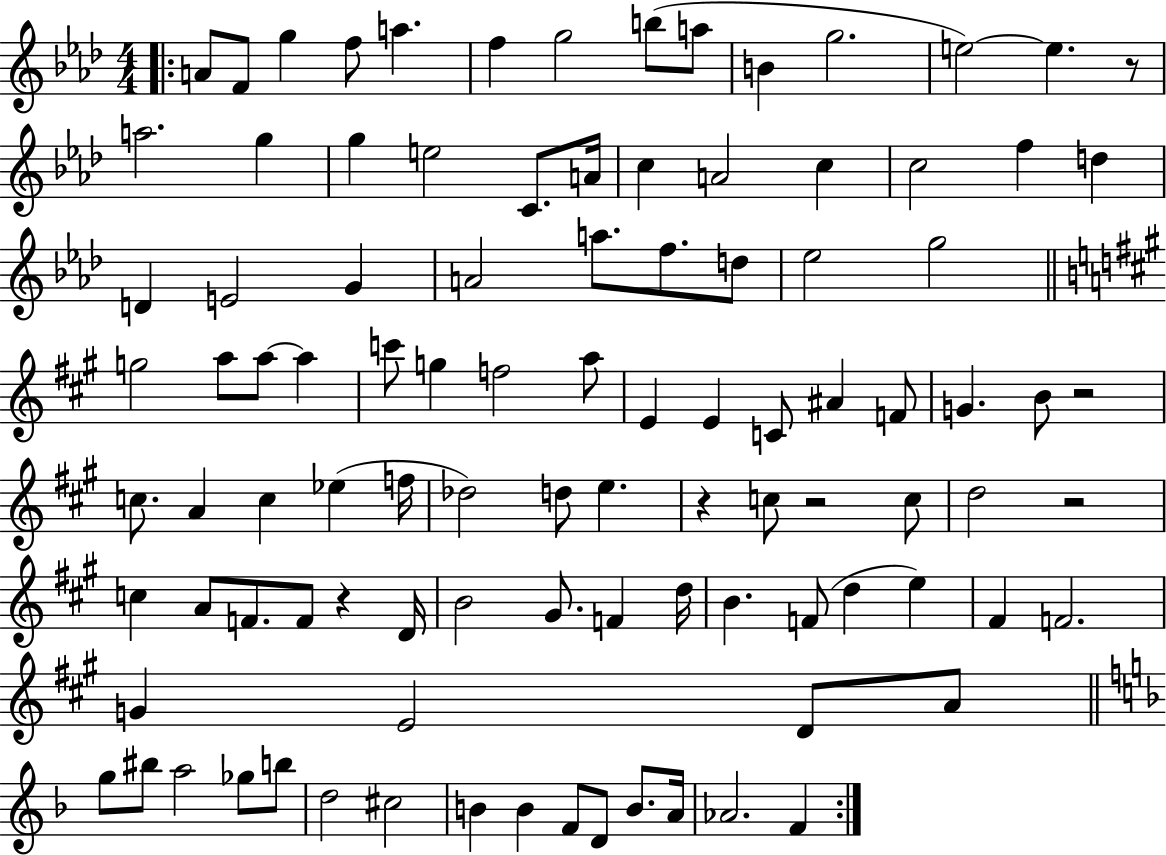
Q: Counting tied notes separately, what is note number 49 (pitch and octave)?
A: B4